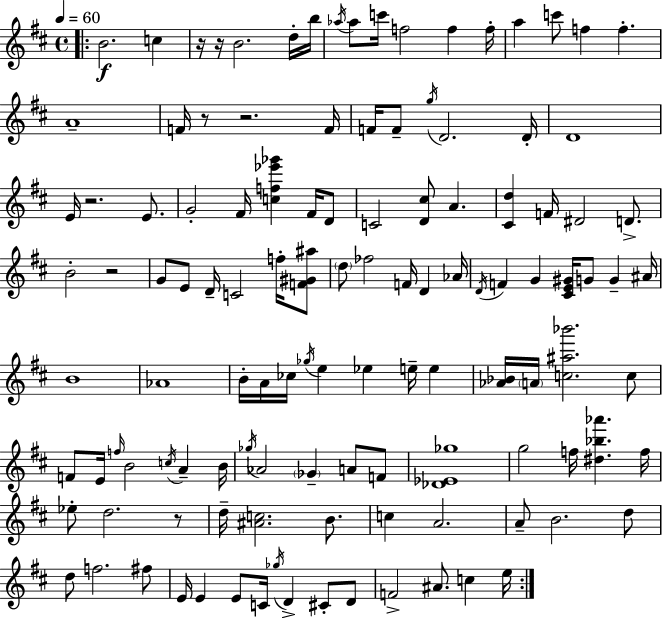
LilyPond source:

{
  \clef treble
  \time 4/4
  \defaultTimeSignature
  \key d \major
  \tempo 4 = 60
  \repeat volta 2 { \bar ".|:" b'2.\f c''4 | r16 r16 b'2. d''16-. b''16 | \acciaccatura { aes''16 } aes''8 c'''16 f''2 f''4 f''16-. | a''4 c'''8 f''4 f''4.-. | \break a'1-- | f'16 r8 r2. f'16 | f'16 f'8-- \acciaccatura { g''16 } d'2. d'16-. | d'1 | \break e'16 r2. e'8. | g'2-. fis'16 <c'' f'' ees''' ges'''>4 fis'16 d'8 | c'2 <d' cis''>8 a'4. | <cis' d''>4 f'16 dis'2 d'8.-> | \break b'2-. r2 | g'8 e'8 d'16-- c'2 f''16-. <f' gis' ais''>8 | \parenthesize d''8 fes''2 f'16 d'4 aes'16 | \acciaccatura { d'16 } f'4 g'4 <cis' e' gis'>16 g'8 g'4-- ais'16 | \break b'1 | aes'1 | b'16-. a'16 ces''16 \acciaccatura { ges''16 } e''4 ees''4 e''16-- e''4 | <aes' bes'>16 \parenthesize a'16 <c'' ais'' bes'''>2. c''8 | \break f'8 e'16 \grace { f''16 } b'2 \acciaccatura { c''16 } a'4-- b'16 | \acciaccatura { ges''16 } aes'2 \parenthesize ges'4-- a'8 f'8 | <des' ees' ges''>1 | g''2 f''16 <dis'' bes'' aes'''>4. f''16 | \break ees''8-. d''2. r8 | d''16-- <ais' c''>2. b'8. | c''4 a'2. | a'8-- b'2. d''8 | \break d''8 f''2. fis''8 | e'16 e'4 e'8 c'16 \acciaccatura { ges''16 } d'4-> cis'8-. d'8 | f'2-> ais'8. c''4 e''16 | }
}